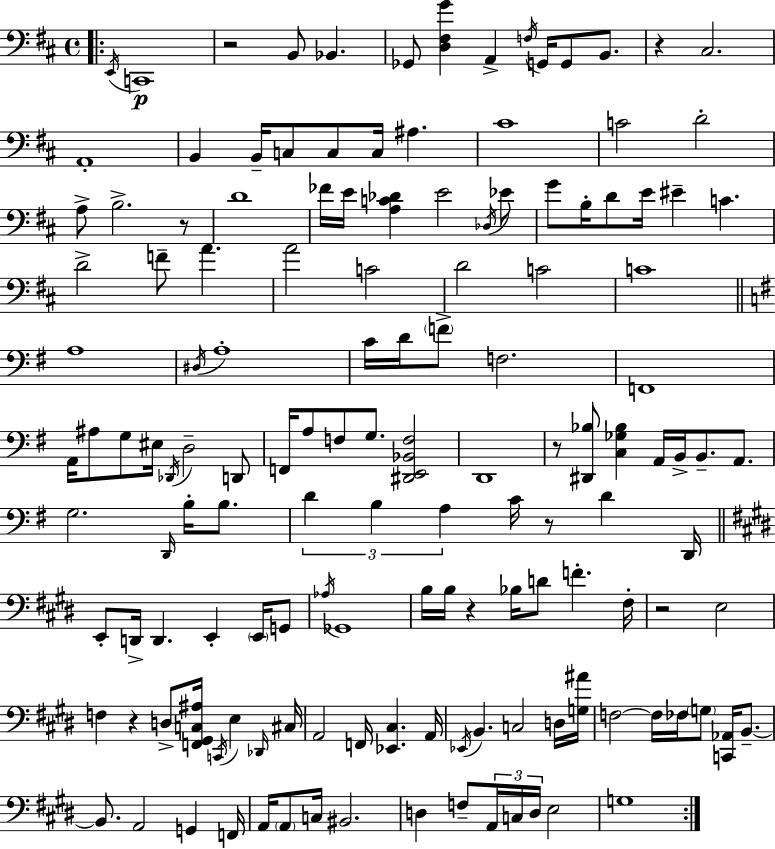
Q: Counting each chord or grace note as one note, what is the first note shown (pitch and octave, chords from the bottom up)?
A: E2